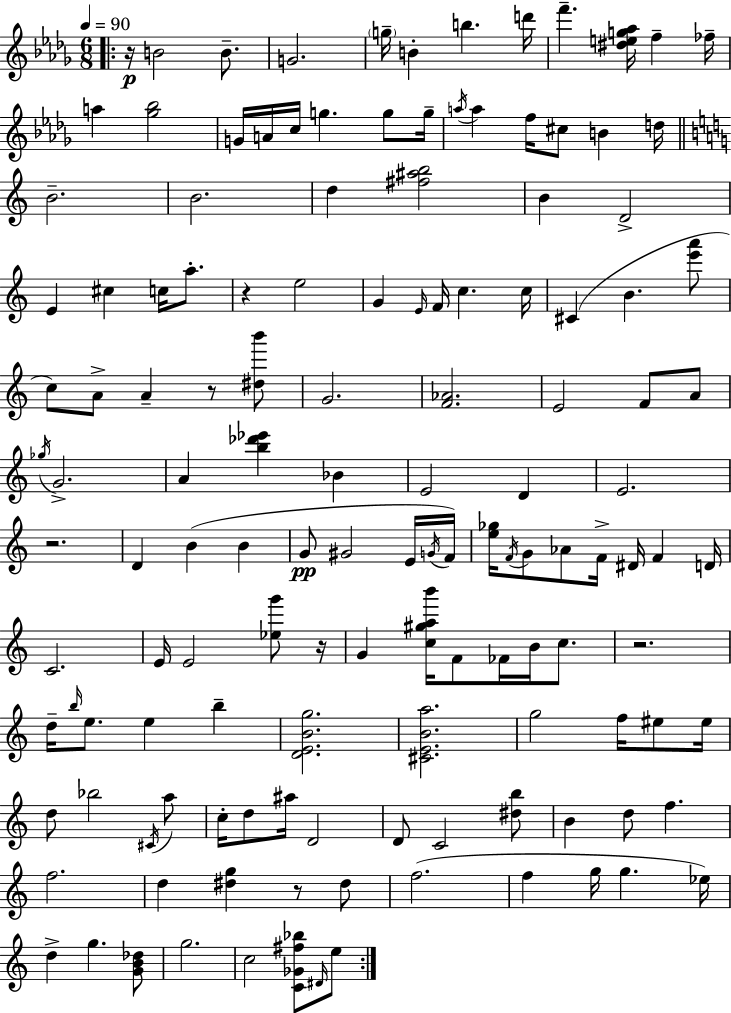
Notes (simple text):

R/s B4/h B4/e. G4/h. G5/s B4/q B5/q. D6/s F6/q. [D#5,E5,G5,Ab5]/s F5/q Fb5/s A5/q [Gb5,Bb5]/h G4/s A4/s C5/s G5/q. G5/e G5/s {A5/s} A5/q F5/s C#5/e B4/q D5/s B4/h. B4/h. D5/q [F#5,A#5,B5]/h B4/q D4/h E4/q C#5/q C5/s A5/e. R/q E5/h G4/q {E4/s} F4/s C5/q. C5/s C#4/q B4/q. [E6,A6]/e C5/e A4/e A4/q R/e [D#5,B6]/e G4/h. [F4,Ab4]/h. E4/h F4/e A4/e {Gb5/s} G4/h. A4/q [B5,Db6,Eb6]/q Bb4/q E4/h D4/q E4/h. R/h. D4/q B4/q B4/q G4/e G#4/h E4/s {G4/s} F4/s [E5,Gb5]/s {F4/s} G4/e Ab4/e F4/s D#4/s F4/q D4/s C4/h. E4/s E4/h [Eb5,G6]/e R/s G4/q [C5,G#5,A5,B6]/s F4/e Fb4/s B4/s C5/e. R/h. D5/s {B5/s} E5/e. E5/q B5/q [D4,E4,B4,G5]/h. [C#4,E4,B4,A5]/h. G5/h F5/s E#5/e E#5/s D5/e Bb5/h {C#4/s} A5/e C5/s D5/e A#5/s D4/h D4/e C4/h [D#5,B5]/e B4/q D5/e F5/q. F5/h. D5/q [D#5,G5]/q R/e D#5/e F5/h. F5/q G5/s G5/q. Eb5/s D5/q G5/q. [G4,B4,Db5]/e G5/h. C5/h [C4,Gb4,F#5,Bb5]/e {D#4/s} E5/e